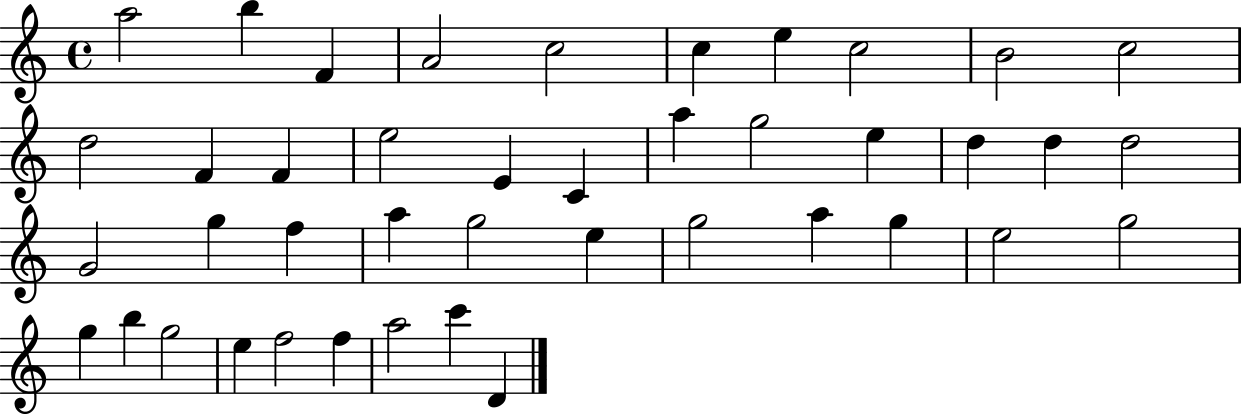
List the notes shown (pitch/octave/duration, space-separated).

A5/h B5/q F4/q A4/h C5/h C5/q E5/q C5/h B4/h C5/h D5/h F4/q F4/q E5/h E4/q C4/q A5/q G5/h E5/q D5/q D5/q D5/h G4/h G5/q F5/q A5/q G5/h E5/q G5/h A5/q G5/q E5/h G5/h G5/q B5/q G5/h E5/q F5/h F5/q A5/h C6/q D4/q